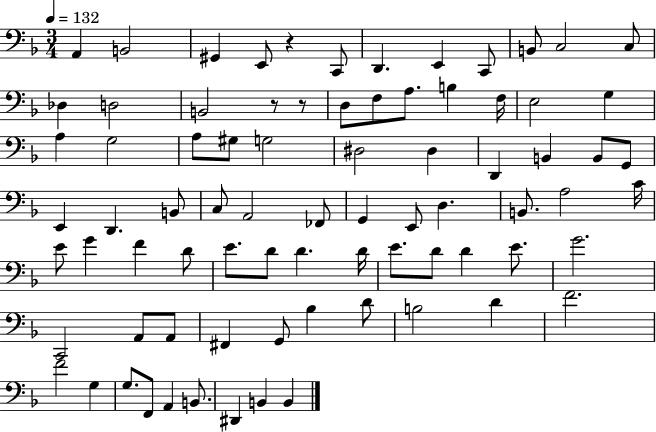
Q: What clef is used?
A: bass